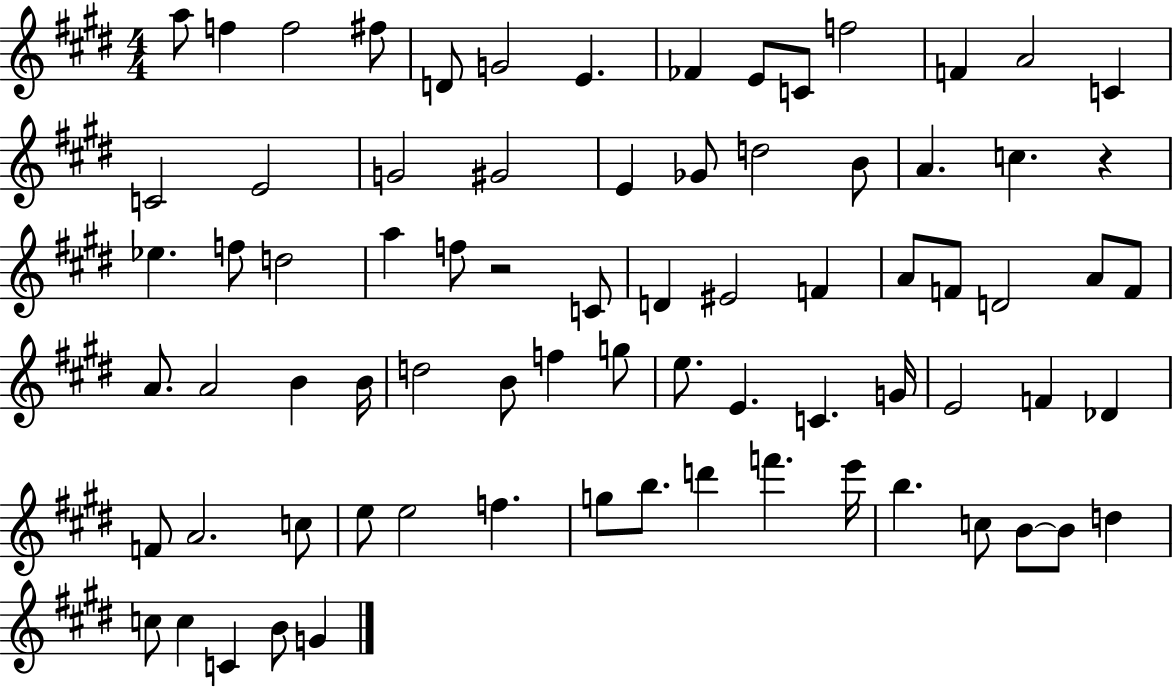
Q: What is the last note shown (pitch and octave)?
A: G4